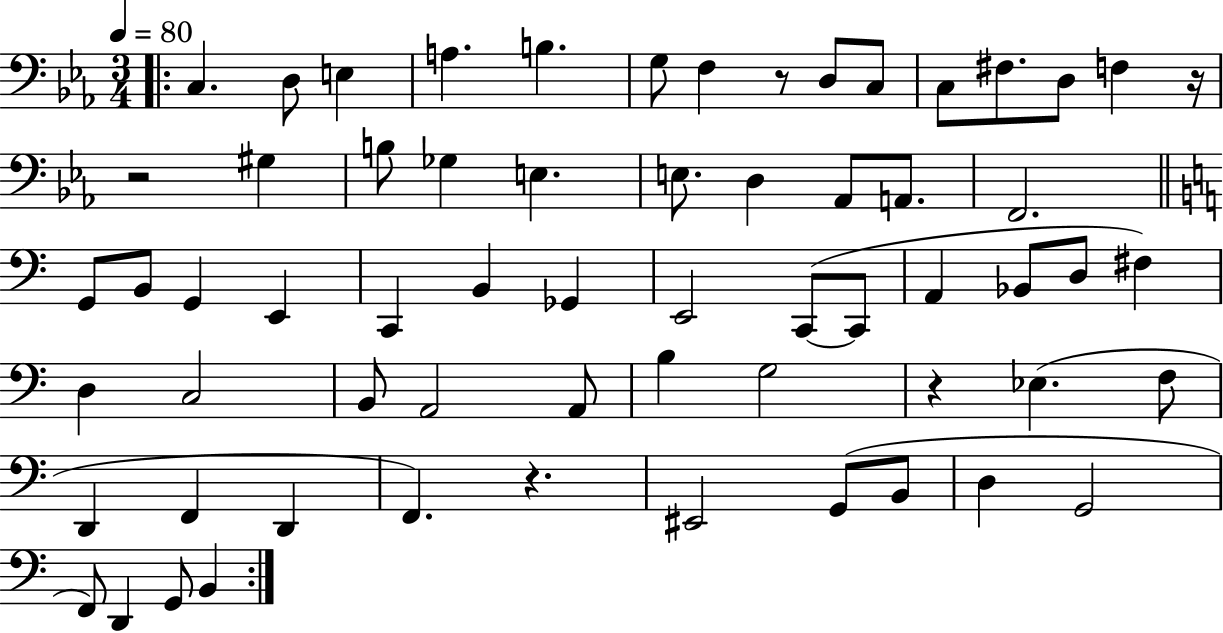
{
  \clef bass
  \numericTimeSignature
  \time 3/4
  \key ees \major
  \tempo 4 = 80
  \repeat volta 2 { \bar ".|:" c4. d8 e4 | a4. b4. | g8 f4 r8 d8 c8 | c8 fis8. d8 f4 r16 | \break r2 gis4 | b8 ges4 e4. | e8. d4 aes,8 a,8. | f,2. | \break \bar "||" \break \key c \major g,8 b,8 g,4 e,4 | c,4 b,4 ges,4 | e,2 c,8~( c,8 | a,4 bes,8 d8 fis4) | \break d4 c2 | b,8 a,2 a,8 | b4 g2 | r4 ees4.( f8 | \break d,4 f,4 d,4 | f,4.) r4. | eis,2 g,8( b,8 | d4 g,2 | \break f,8) d,4 g,8 b,4 | }
}